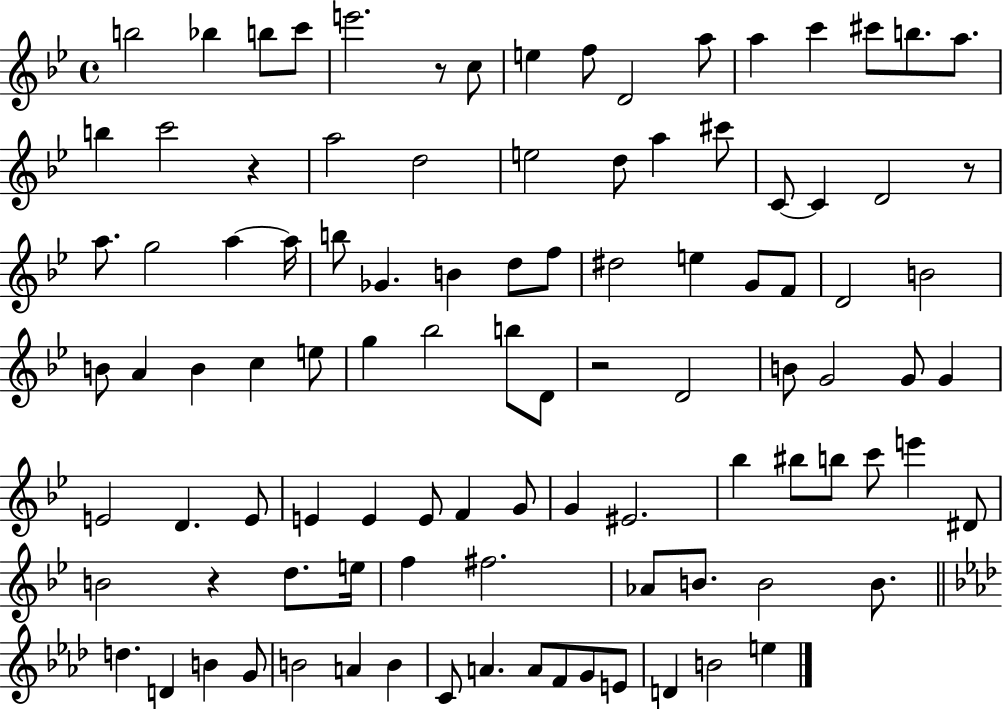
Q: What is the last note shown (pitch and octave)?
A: E5